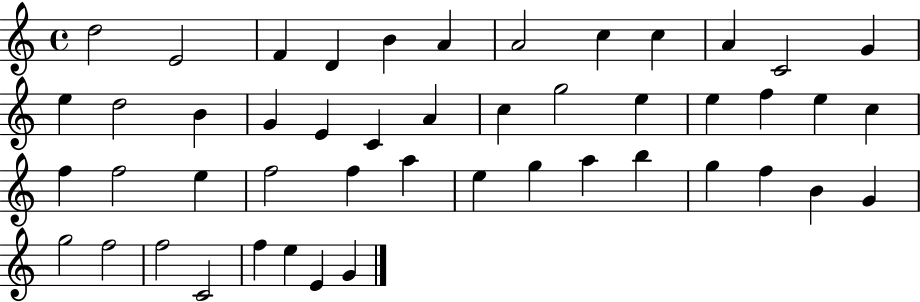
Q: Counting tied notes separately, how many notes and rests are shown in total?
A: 48